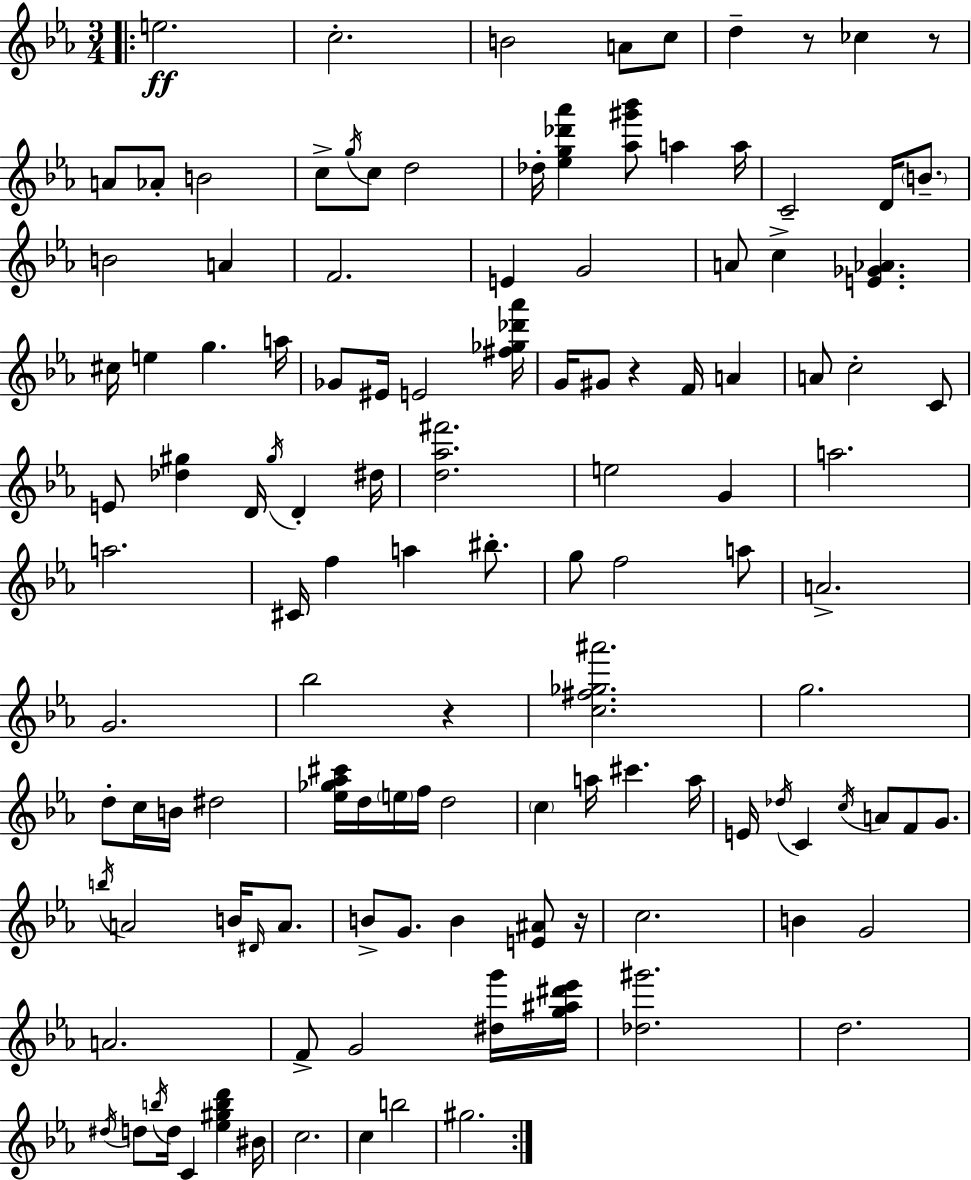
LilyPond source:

{
  \clef treble
  \numericTimeSignature
  \time 3/4
  \key c \minor
  \repeat volta 2 { \bar ".|:" e''2.\ff | c''2.-. | b'2 a'8 c''8 | d''4-- r8 ces''4 r8 | \break a'8 aes'8-. b'2 | c''8-> \acciaccatura { g''16 } c''8 d''2 | des''16-. <ees'' g'' des''' aes'''>4 <aes'' gis''' bes'''>8 a''4 a''16 | c'2-- d'16 \parenthesize b'8.-- | \break b'2 a'4 | f'2. | e'4 g'2 | a'8 c''4-> <e' ges' aes'>4. | \break cis''16 e''4 g''4. a''16 | ges'8 eis'16 e'2 <fis'' ges'' des''' aes'''>16 | g'16 gis'8 r4 f'16 a'4 | a'8 c''2-. c'8 | \break e'8 <des'' gis''>4 d'16 \acciaccatura { gis''16 } d'4-. dis''16 | <d'' aes'' fis'''>2. | e''2 g'4 | a''2. | \break a''2. | cis'16 f''4 a''4 bis''8.-. | g''8 f''2 a''8 | a'2.-> | \break g'2. | bes''2 r4 | <c'' fis'' ges'' ais'''>2. | g''2. | \break d''8-. c''16 b'16 dis''2 | <ees'' ges'' aes'' cis'''>16 d''16 \parenthesize e''16 f''16 d''2 | \parenthesize c''4 a''16 cis'''4. a''16 | e'16 \acciaccatura { des''16 } c'4 \acciaccatura { c''16 } a'8 f'8 g'8. | \break \acciaccatura { b''16 } a'2 b'16 \grace { dis'16 } a'8. | b'8-> g'8. b'4 <e' ais'>8 r16 | c''2. | b'4 g'2 | \break a'2. | f'8-> g'2 <dis'' g'''>16 <g'' ais'' dis''' ees'''>16 | <des'' gis'''>2. | d''2. | \break \acciaccatura { dis''16 } d''8 \acciaccatura { b''16 } d''16 c'4 <ees'' gis'' b'' d'''>4 bis'16 | c''2. | c''4 b''2 | gis''2. | \break }
}